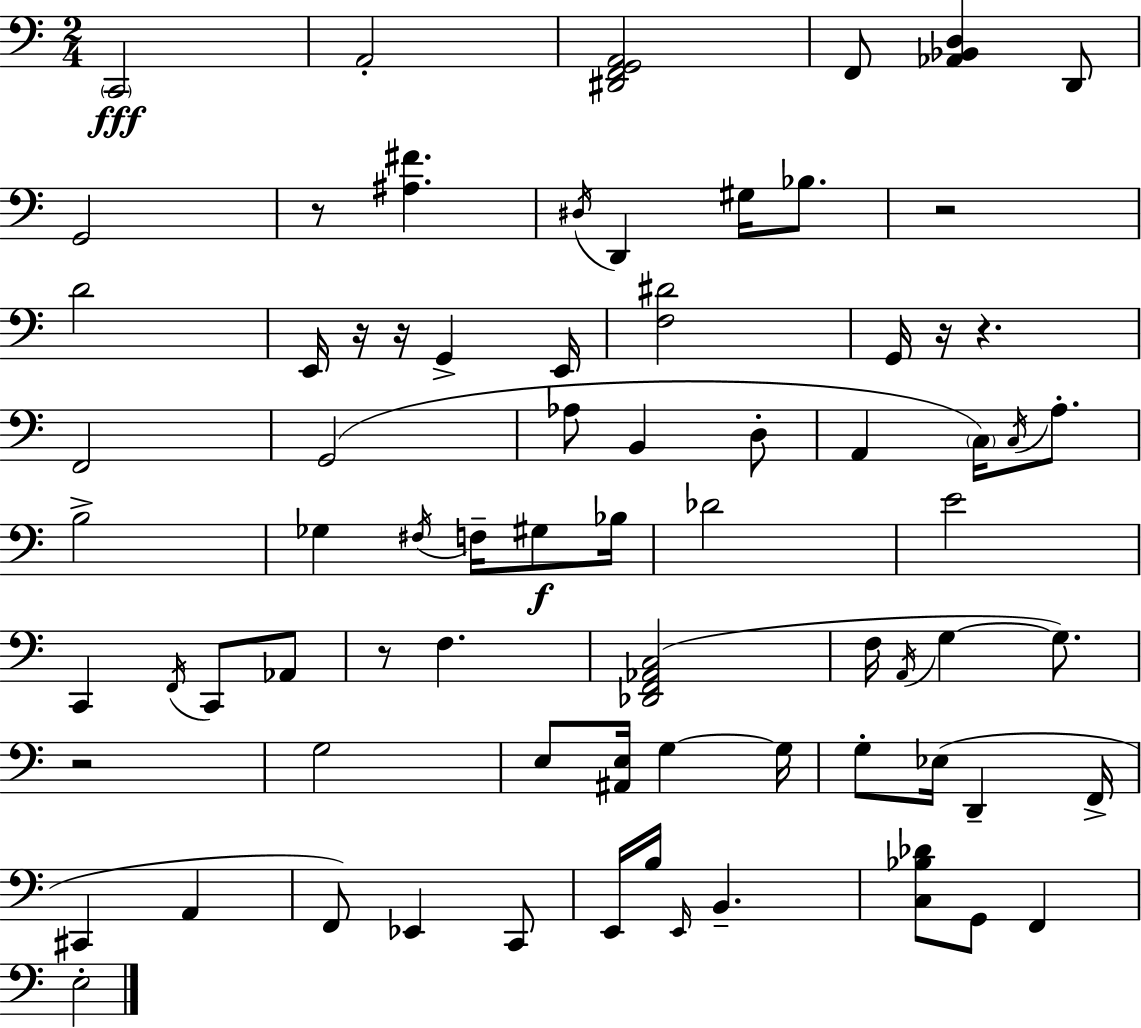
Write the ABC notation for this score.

X:1
T:
M:2/4
L:1/8
K:Am clef=bass
!fff!C,,4 | .A,,4 | [^D,,F,,G,,A,,]4 | F,, [_A,,_B,,D,]2 D,, |
G,,4 | z [^A,^F]3 | {/^D,/2} =D,,2 ^G,/2 _B,3/2 | z4 |
D4 | E,,/2 z/2 z/2 !accent!G,,2 E,,/2 | [F,^D]4 | G,,/2 z/2 z3 |
F,,4 | (G,,4 | _A, B,,2 .D, | A,,2 C,/2) {/C,/2} .A,3/2 |
!accent!B,4 | _G,2 {/^F,/2} !tenuto!=F,/2 !f!^G, _B,/2 | _D4 | E4 |
C,,2 {/F,,/2} C,, _A,, | z F,3 | ([_D,,F,,_A,,C,]4 | F,/2 {/A,,/2} G,2- G,3/2) |
z4 | G,4 | E, [^A,,E,]/2 G,2- G,/2 | .G, (_E,/2 !tenuto!D,,2 !accent!F,,/2 |
^C,,2 A,,2 | F,,) _E,,2 C,, | E,,/2 B,/2 {E,,/2} !tenuto!B,,3 | [C,_B,_D] G,, F,,2 |
.E,4 |]